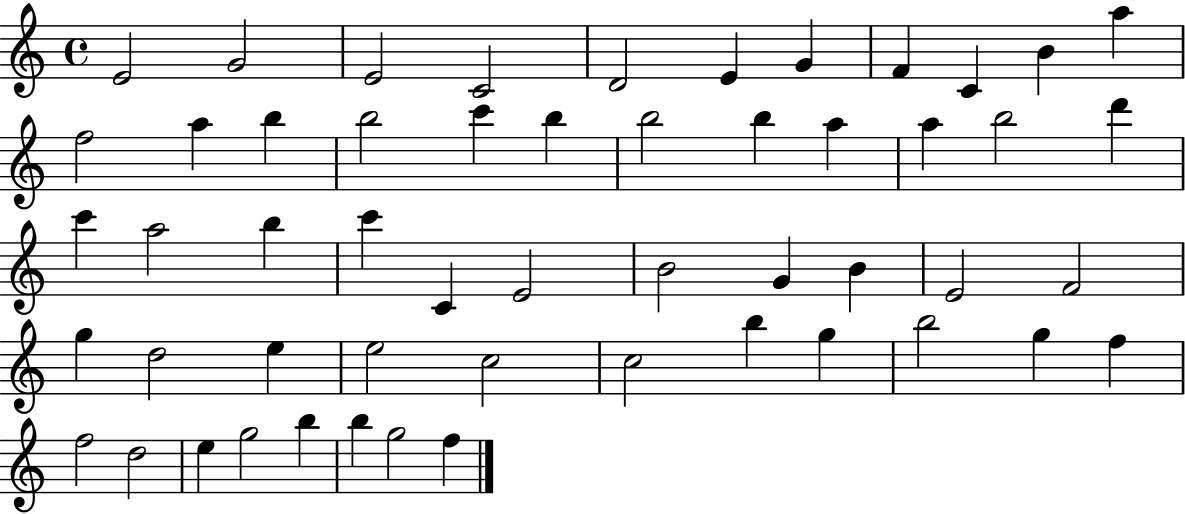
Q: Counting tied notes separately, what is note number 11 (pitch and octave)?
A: A5